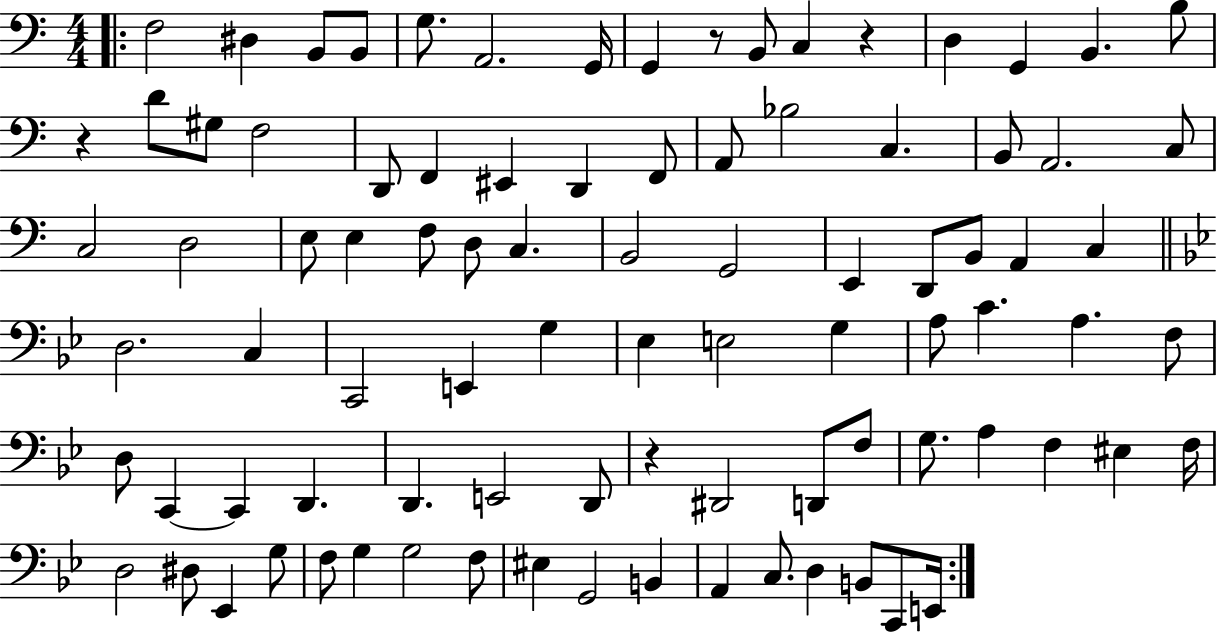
{
  \clef bass
  \numericTimeSignature
  \time 4/4
  \key c \major
  \repeat volta 2 { \bar ".|:" f2 dis4 b,8 b,8 | g8. a,2. g,16 | g,4 r8 b,8 c4 r4 | d4 g,4 b,4. b8 | \break r4 d'8 gis8 f2 | d,8 f,4 eis,4 d,4 f,8 | a,8 bes2 c4. | b,8 a,2. c8 | \break c2 d2 | e8 e4 f8 d8 c4. | b,2 g,2 | e,4 d,8 b,8 a,4 c4 | \break \bar "||" \break \key bes \major d2. c4 | c,2 e,4 g4 | ees4 e2 g4 | a8 c'4. a4. f8 | \break d8 c,4~ c,4 d,4. | d,4. e,2 d,8 | r4 dis,2 d,8 f8 | g8. a4 f4 eis4 f16 | \break d2 dis8 ees,4 g8 | f8 g4 g2 f8 | eis4 g,2 b,4 | a,4 c8. d4 b,8 c,8 e,16 | \break }
}